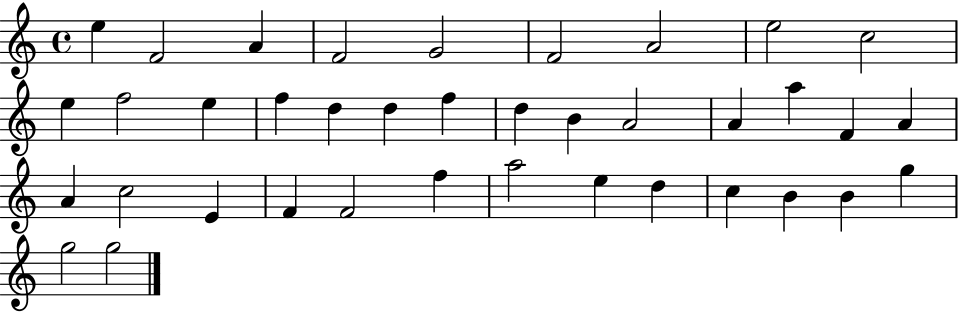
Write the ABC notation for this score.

X:1
T:
M:C
L:1/8
K:C
e2 F4 A2 | F4 G4 | F4 A4 | e4 c4 |
e2 f4 e2 | f2 d2 d2 f2 | d2 B2 A4 | A2 a2 F2 A2 |
A2 c4 E2 | F2 F4 f2 | a4 e2 d2 | c2 B2 B2 g2 |
g4 g4 |]